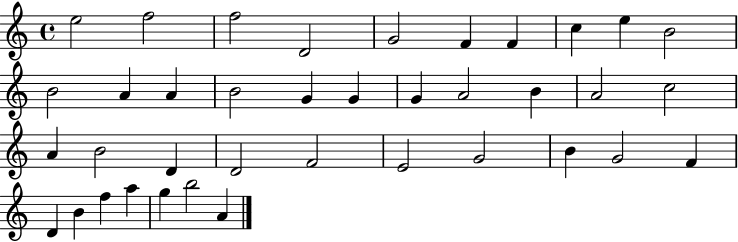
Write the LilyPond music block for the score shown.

{
  \clef treble
  \time 4/4
  \defaultTimeSignature
  \key c \major
  e''2 f''2 | f''2 d'2 | g'2 f'4 f'4 | c''4 e''4 b'2 | \break b'2 a'4 a'4 | b'2 g'4 g'4 | g'4 a'2 b'4 | a'2 c''2 | \break a'4 b'2 d'4 | d'2 f'2 | e'2 g'2 | b'4 g'2 f'4 | \break d'4 b'4 f''4 a''4 | g''4 b''2 a'4 | \bar "|."
}